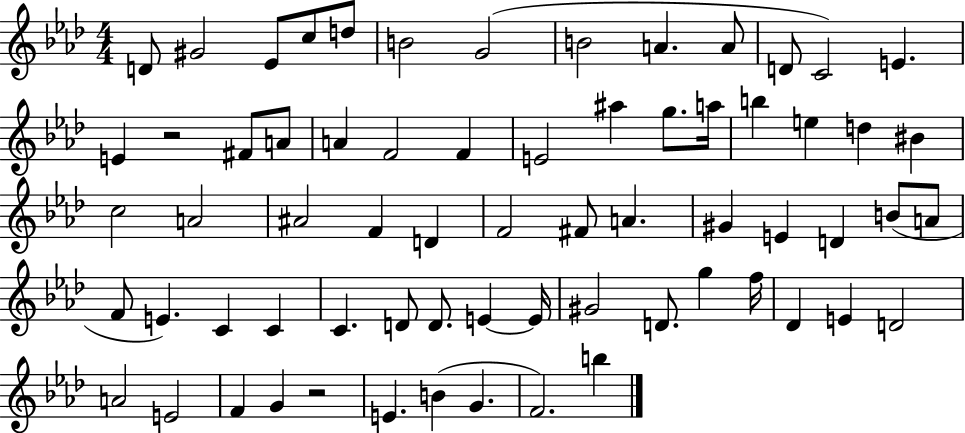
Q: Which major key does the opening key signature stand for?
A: Ab major